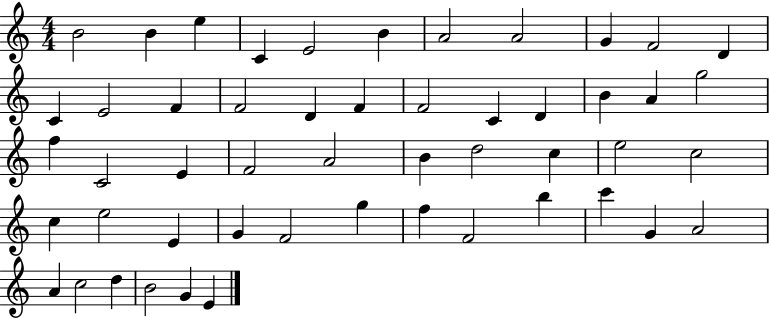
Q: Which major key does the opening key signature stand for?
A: C major